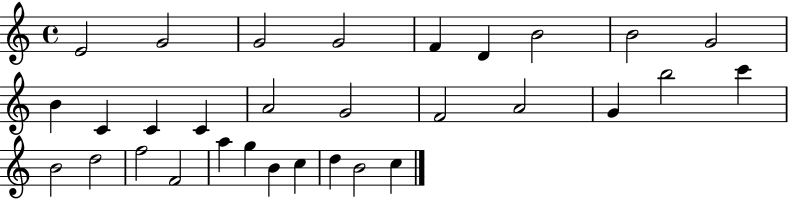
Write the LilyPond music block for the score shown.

{
  \clef treble
  \time 4/4
  \defaultTimeSignature
  \key c \major
  e'2 g'2 | g'2 g'2 | f'4 d'4 b'2 | b'2 g'2 | \break b'4 c'4 c'4 c'4 | a'2 g'2 | f'2 a'2 | g'4 b''2 c'''4 | \break b'2 d''2 | f''2 f'2 | a''4 g''4 b'4 c''4 | d''4 b'2 c''4 | \break \bar "|."
}